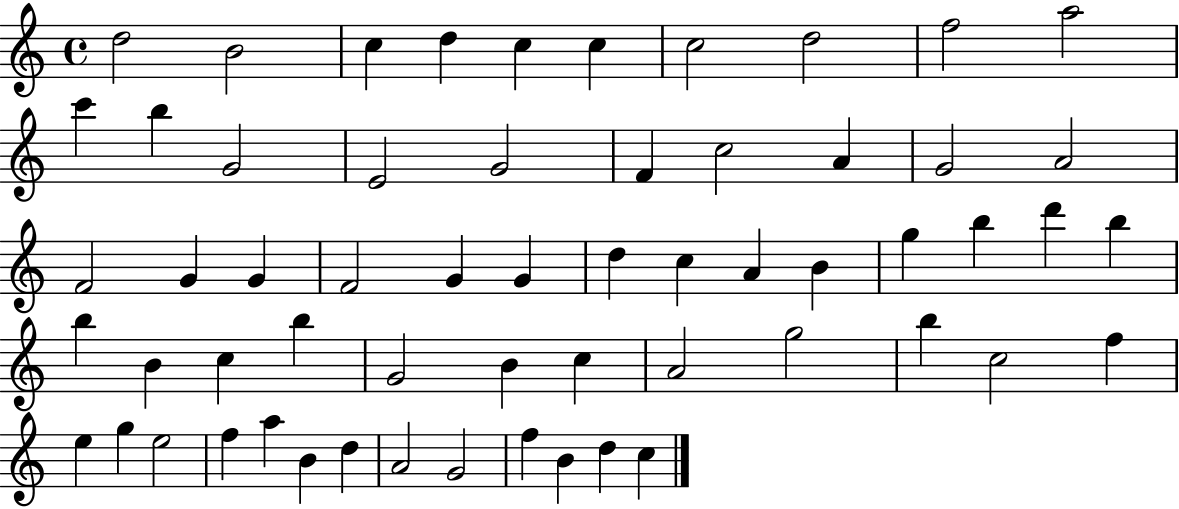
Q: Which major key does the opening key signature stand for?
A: C major